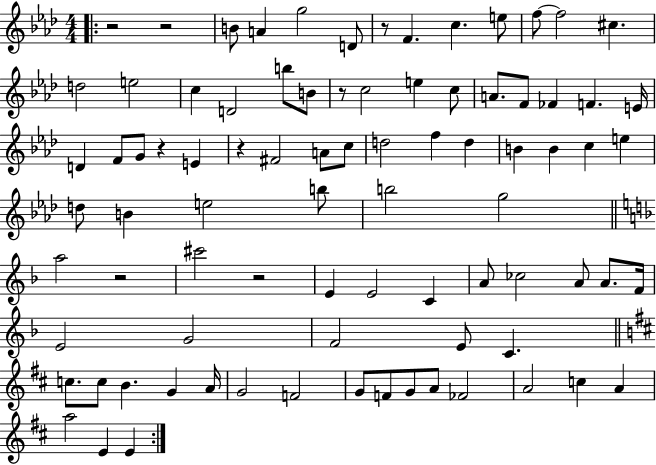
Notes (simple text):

R/h R/h B4/e A4/q G5/h D4/e R/e F4/q. C5/q. E5/e F5/e F5/h C#5/q. D5/h E5/h C5/q D4/h B5/e B4/e R/e C5/h E5/q C5/e A4/e. F4/e Fb4/q F4/q. E4/s D4/q F4/e G4/e R/q E4/q R/q F#4/h A4/e C5/e D5/h F5/q D5/q B4/q B4/q C5/q E5/q D5/e B4/q E5/h B5/e B5/h G5/h A5/h R/h C#6/h R/h E4/q E4/h C4/q A4/e Cb5/h A4/e A4/e. F4/s E4/h G4/h F4/h E4/e C4/q. C5/e. C5/e B4/q. G4/q A4/s G4/h F4/h G4/e F4/e G4/e A4/e Fb4/h A4/h C5/q A4/q A5/h E4/q E4/q